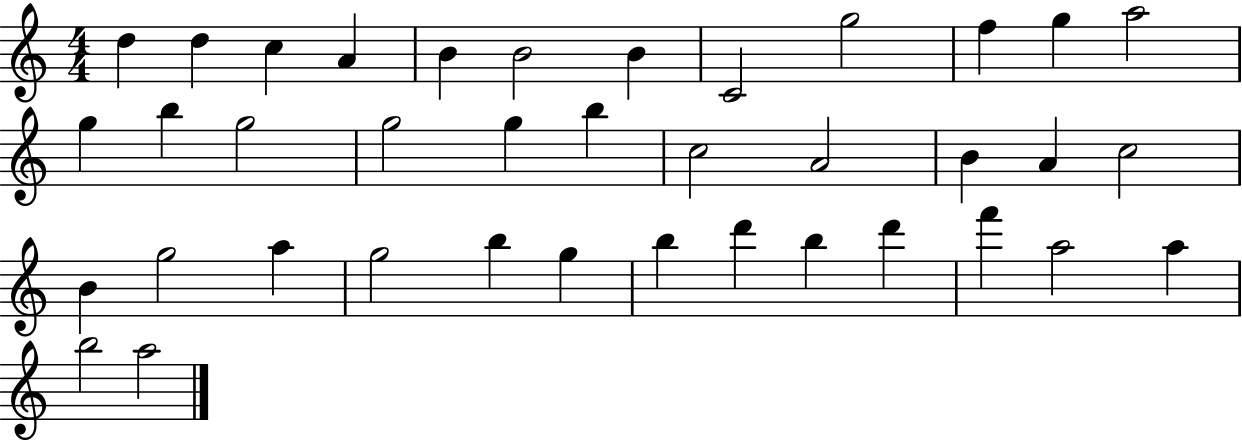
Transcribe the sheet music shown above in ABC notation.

X:1
T:
M:4/4
L:1/8
K:C
d2 d2 c2 A2 | B2 B4 B2 | C4 g4 | f2 g2 a4 |
g2 b2 g4 | g4 g2 b2 | c4 A4 | B2 A2 c4 |
B2 g4 a2 | g4 b2 g2 | b2 d'2 b2 d'2 | f'2 a4 a2 |
b4 a4 |]